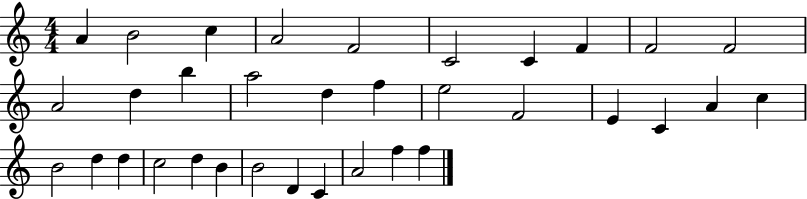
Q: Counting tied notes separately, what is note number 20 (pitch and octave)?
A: C4